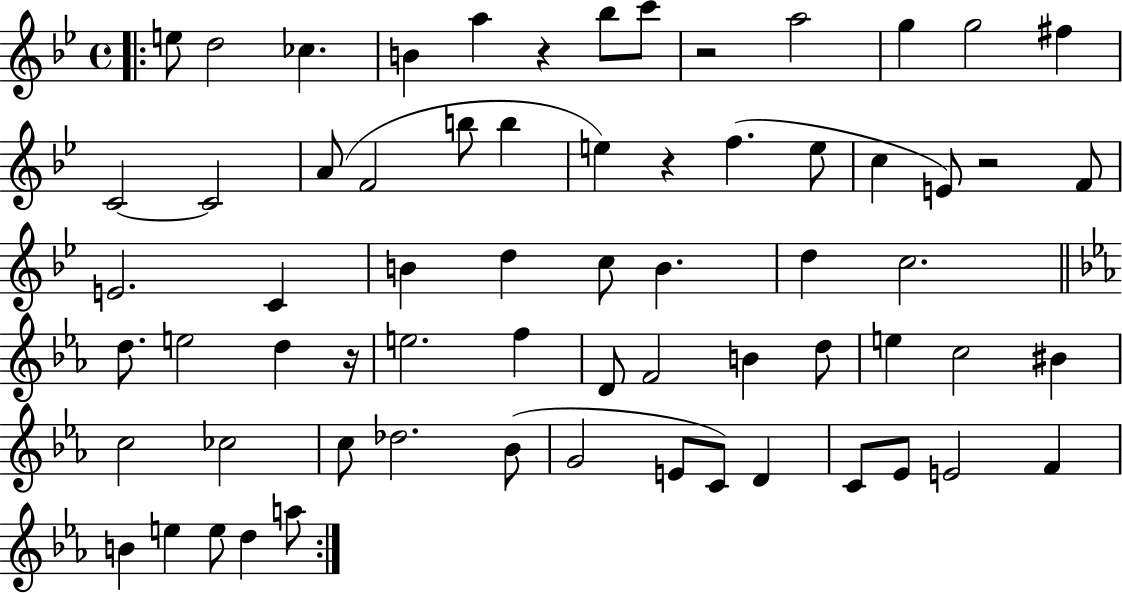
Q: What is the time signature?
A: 4/4